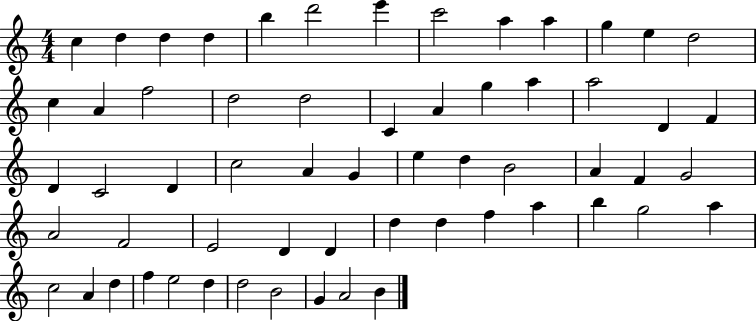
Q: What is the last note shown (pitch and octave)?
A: B4